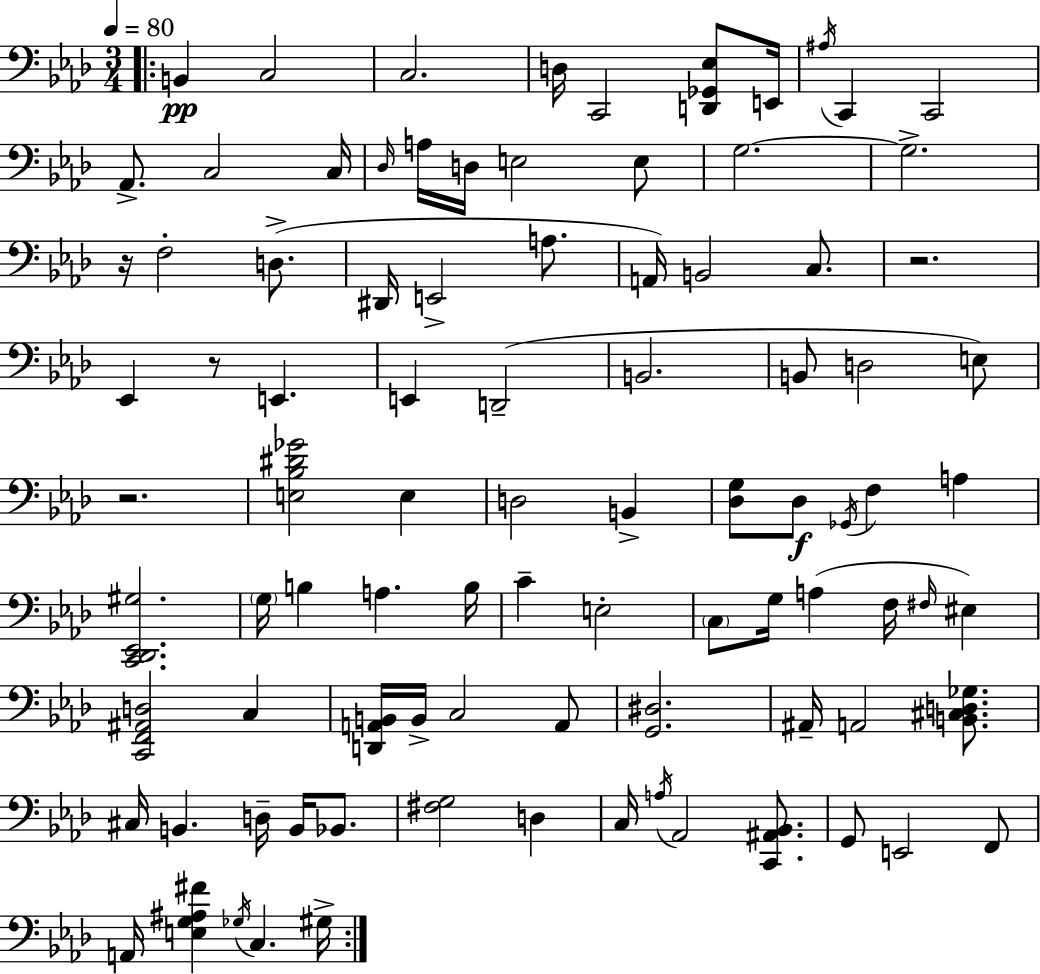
{
  \clef bass
  \numericTimeSignature
  \time 3/4
  \key aes \major
  \tempo 4 = 80
  \repeat volta 2 { \bar ".|:" b,4\pp c2 | c2. | d16 c,2 <d, ges, ees>8 e,16 | \acciaccatura { ais16 } c,4 c,2 | \break aes,8.-> c2 c16 | \grace { des16 } a16 d16 e2 e8 | g2.~ | g2.-> | \break r16 f2-. d8.->( | dis,16 e,2-> a8. | a,16) b,2 c8. | r2. | \break ees,4 r8 e,4. | e,4 d,2--( | b,2. | b,8 d2 e8) | \break r2. | <e bes dis' ges'>2 e4 | d2 b,4-> | <des g>8 des8\f \acciaccatura { ges,16 } f4 a4 | \break <c, des, ees, gis>2. | \parenthesize g16 b4 a4. b16 | c'4-- e2-. | \parenthesize c8 g16 a4( f16 \grace { fis16 }) eis4 | \break <c, f, ais, d>2 c4 | <d, a, b,>16 b,16-> c2 a,8 | <g, dis>2. | ais,16-- a,2 <b, cis d ges>8. | \break cis16 b,4. d16-- b,16 bes,8. | <fis g>2 d4 | c16 \acciaccatura { a16 } aes,2 <c, ais, bes,>8. | g,8 e,2 f,8 | \break a,16 <e g ais fis'>4 \acciaccatura { ges16 } c4. gis16-> | }
}